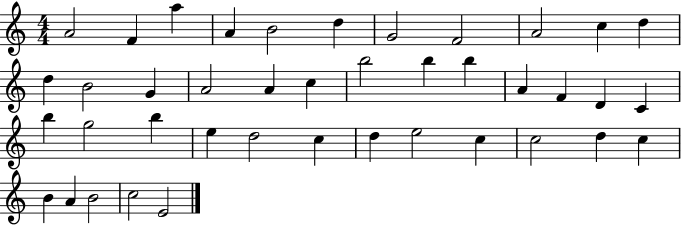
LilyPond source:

{
  \clef treble
  \numericTimeSignature
  \time 4/4
  \key c \major
  a'2 f'4 a''4 | a'4 b'2 d''4 | g'2 f'2 | a'2 c''4 d''4 | \break d''4 b'2 g'4 | a'2 a'4 c''4 | b''2 b''4 b''4 | a'4 f'4 d'4 c'4 | \break b''4 g''2 b''4 | e''4 d''2 c''4 | d''4 e''2 c''4 | c''2 d''4 c''4 | \break b'4 a'4 b'2 | c''2 e'2 | \bar "|."
}